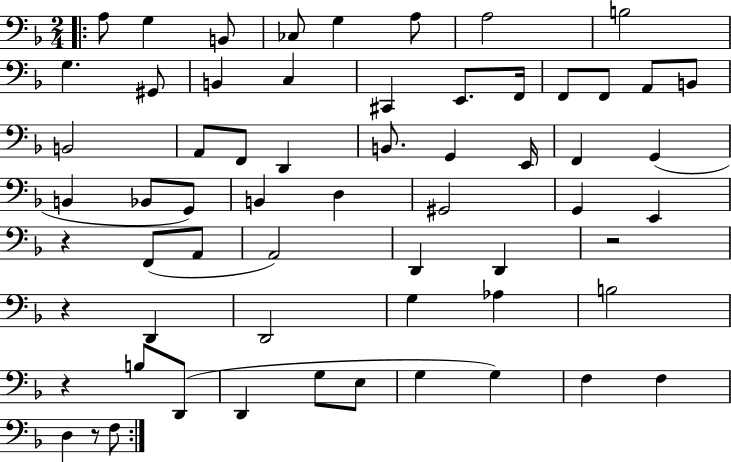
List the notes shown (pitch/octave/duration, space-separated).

A3/e G3/q B2/e Cb3/e G3/q A3/e A3/h B3/h G3/q. G#2/e B2/q C3/q C#2/q E2/e. F2/s F2/e F2/e A2/e B2/e B2/h A2/e F2/e D2/q B2/e. G2/q E2/s F2/q G2/q B2/q Bb2/e G2/e B2/q D3/q G#2/h G2/q E2/q R/q F2/e A2/e A2/h D2/q D2/q R/h R/q D2/q D2/h G3/q Ab3/q B3/h R/q B3/e D2/e D2/q G3/e E3/e G3/q G3/q F3/q F3/q D3/q R/e F3/e